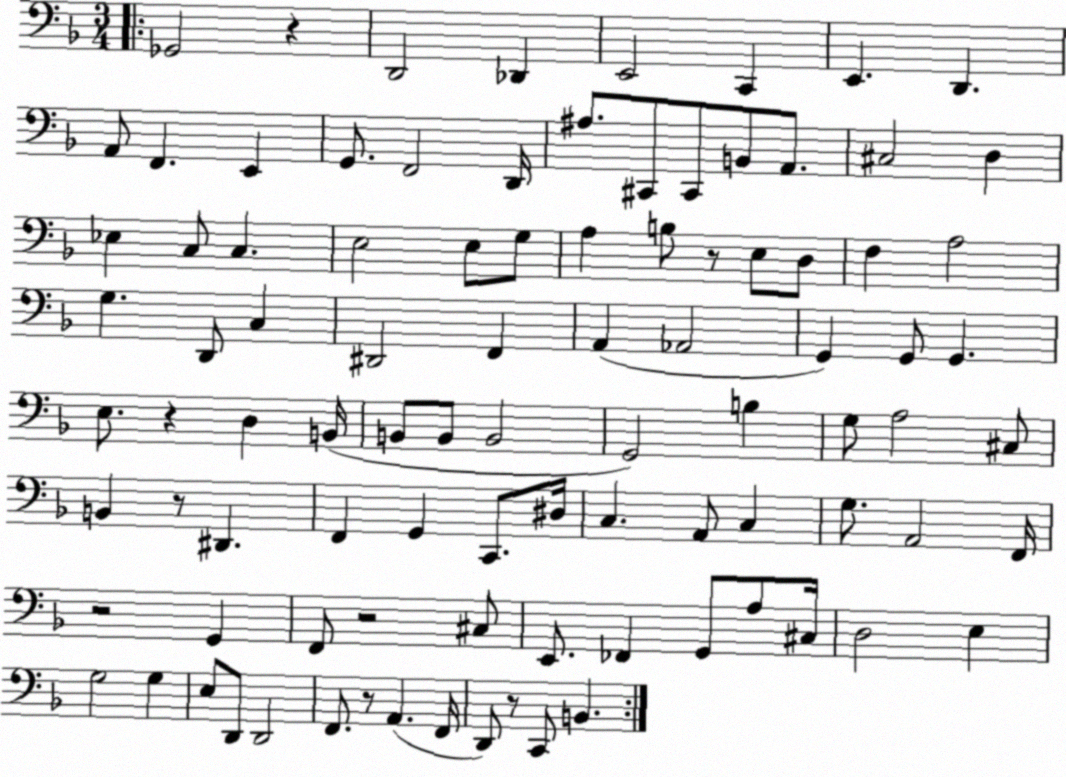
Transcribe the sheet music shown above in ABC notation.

X:1
T:
M:3/4
L:1/8
K:F clef=bass
|: _G,,4 z2 | D,,4 _D,,2 | E,,4 C,,2 | E,,3 D,,3 |
A,, F,,3 E,,2 | G,,3/2 F,,4 D,,/2 | ^A,3/2 ^C,, ^C,, =B,, =A,,3/2 | ^C,4 D,2 |
_E,2 C, C,3 | E,4 E, G, | A,2 =B, z E, D, | F,2 A,4 |
G,3 D,, C,2 | ^D,,4 F,,2 | (A,,2 _A,,4 | G,,2) G,, G,,3 |
E,3/2 z2 D,2 (=B,,/2 | =B,, =B,, =B,,4 | G,,4) =B,2 | G, A,4 ^C, |
=B,,2 z ^D,,3 | F,,2 G,,2 C,,3/2 ^D,/2 | C,3 A,, C,2 | G,3/2 A,,4 F,,/2 |
z4 G,,2 | F,, z4 ^C, | E,,3/2 _F,,2 G,, A, ^C,/2 | D,4 E,2 |
G,4 G,2 | E, D,, D,,4 | F,,3/2 z (A,,3 F,,/2 | D,,) z C,, =B,,3 :|